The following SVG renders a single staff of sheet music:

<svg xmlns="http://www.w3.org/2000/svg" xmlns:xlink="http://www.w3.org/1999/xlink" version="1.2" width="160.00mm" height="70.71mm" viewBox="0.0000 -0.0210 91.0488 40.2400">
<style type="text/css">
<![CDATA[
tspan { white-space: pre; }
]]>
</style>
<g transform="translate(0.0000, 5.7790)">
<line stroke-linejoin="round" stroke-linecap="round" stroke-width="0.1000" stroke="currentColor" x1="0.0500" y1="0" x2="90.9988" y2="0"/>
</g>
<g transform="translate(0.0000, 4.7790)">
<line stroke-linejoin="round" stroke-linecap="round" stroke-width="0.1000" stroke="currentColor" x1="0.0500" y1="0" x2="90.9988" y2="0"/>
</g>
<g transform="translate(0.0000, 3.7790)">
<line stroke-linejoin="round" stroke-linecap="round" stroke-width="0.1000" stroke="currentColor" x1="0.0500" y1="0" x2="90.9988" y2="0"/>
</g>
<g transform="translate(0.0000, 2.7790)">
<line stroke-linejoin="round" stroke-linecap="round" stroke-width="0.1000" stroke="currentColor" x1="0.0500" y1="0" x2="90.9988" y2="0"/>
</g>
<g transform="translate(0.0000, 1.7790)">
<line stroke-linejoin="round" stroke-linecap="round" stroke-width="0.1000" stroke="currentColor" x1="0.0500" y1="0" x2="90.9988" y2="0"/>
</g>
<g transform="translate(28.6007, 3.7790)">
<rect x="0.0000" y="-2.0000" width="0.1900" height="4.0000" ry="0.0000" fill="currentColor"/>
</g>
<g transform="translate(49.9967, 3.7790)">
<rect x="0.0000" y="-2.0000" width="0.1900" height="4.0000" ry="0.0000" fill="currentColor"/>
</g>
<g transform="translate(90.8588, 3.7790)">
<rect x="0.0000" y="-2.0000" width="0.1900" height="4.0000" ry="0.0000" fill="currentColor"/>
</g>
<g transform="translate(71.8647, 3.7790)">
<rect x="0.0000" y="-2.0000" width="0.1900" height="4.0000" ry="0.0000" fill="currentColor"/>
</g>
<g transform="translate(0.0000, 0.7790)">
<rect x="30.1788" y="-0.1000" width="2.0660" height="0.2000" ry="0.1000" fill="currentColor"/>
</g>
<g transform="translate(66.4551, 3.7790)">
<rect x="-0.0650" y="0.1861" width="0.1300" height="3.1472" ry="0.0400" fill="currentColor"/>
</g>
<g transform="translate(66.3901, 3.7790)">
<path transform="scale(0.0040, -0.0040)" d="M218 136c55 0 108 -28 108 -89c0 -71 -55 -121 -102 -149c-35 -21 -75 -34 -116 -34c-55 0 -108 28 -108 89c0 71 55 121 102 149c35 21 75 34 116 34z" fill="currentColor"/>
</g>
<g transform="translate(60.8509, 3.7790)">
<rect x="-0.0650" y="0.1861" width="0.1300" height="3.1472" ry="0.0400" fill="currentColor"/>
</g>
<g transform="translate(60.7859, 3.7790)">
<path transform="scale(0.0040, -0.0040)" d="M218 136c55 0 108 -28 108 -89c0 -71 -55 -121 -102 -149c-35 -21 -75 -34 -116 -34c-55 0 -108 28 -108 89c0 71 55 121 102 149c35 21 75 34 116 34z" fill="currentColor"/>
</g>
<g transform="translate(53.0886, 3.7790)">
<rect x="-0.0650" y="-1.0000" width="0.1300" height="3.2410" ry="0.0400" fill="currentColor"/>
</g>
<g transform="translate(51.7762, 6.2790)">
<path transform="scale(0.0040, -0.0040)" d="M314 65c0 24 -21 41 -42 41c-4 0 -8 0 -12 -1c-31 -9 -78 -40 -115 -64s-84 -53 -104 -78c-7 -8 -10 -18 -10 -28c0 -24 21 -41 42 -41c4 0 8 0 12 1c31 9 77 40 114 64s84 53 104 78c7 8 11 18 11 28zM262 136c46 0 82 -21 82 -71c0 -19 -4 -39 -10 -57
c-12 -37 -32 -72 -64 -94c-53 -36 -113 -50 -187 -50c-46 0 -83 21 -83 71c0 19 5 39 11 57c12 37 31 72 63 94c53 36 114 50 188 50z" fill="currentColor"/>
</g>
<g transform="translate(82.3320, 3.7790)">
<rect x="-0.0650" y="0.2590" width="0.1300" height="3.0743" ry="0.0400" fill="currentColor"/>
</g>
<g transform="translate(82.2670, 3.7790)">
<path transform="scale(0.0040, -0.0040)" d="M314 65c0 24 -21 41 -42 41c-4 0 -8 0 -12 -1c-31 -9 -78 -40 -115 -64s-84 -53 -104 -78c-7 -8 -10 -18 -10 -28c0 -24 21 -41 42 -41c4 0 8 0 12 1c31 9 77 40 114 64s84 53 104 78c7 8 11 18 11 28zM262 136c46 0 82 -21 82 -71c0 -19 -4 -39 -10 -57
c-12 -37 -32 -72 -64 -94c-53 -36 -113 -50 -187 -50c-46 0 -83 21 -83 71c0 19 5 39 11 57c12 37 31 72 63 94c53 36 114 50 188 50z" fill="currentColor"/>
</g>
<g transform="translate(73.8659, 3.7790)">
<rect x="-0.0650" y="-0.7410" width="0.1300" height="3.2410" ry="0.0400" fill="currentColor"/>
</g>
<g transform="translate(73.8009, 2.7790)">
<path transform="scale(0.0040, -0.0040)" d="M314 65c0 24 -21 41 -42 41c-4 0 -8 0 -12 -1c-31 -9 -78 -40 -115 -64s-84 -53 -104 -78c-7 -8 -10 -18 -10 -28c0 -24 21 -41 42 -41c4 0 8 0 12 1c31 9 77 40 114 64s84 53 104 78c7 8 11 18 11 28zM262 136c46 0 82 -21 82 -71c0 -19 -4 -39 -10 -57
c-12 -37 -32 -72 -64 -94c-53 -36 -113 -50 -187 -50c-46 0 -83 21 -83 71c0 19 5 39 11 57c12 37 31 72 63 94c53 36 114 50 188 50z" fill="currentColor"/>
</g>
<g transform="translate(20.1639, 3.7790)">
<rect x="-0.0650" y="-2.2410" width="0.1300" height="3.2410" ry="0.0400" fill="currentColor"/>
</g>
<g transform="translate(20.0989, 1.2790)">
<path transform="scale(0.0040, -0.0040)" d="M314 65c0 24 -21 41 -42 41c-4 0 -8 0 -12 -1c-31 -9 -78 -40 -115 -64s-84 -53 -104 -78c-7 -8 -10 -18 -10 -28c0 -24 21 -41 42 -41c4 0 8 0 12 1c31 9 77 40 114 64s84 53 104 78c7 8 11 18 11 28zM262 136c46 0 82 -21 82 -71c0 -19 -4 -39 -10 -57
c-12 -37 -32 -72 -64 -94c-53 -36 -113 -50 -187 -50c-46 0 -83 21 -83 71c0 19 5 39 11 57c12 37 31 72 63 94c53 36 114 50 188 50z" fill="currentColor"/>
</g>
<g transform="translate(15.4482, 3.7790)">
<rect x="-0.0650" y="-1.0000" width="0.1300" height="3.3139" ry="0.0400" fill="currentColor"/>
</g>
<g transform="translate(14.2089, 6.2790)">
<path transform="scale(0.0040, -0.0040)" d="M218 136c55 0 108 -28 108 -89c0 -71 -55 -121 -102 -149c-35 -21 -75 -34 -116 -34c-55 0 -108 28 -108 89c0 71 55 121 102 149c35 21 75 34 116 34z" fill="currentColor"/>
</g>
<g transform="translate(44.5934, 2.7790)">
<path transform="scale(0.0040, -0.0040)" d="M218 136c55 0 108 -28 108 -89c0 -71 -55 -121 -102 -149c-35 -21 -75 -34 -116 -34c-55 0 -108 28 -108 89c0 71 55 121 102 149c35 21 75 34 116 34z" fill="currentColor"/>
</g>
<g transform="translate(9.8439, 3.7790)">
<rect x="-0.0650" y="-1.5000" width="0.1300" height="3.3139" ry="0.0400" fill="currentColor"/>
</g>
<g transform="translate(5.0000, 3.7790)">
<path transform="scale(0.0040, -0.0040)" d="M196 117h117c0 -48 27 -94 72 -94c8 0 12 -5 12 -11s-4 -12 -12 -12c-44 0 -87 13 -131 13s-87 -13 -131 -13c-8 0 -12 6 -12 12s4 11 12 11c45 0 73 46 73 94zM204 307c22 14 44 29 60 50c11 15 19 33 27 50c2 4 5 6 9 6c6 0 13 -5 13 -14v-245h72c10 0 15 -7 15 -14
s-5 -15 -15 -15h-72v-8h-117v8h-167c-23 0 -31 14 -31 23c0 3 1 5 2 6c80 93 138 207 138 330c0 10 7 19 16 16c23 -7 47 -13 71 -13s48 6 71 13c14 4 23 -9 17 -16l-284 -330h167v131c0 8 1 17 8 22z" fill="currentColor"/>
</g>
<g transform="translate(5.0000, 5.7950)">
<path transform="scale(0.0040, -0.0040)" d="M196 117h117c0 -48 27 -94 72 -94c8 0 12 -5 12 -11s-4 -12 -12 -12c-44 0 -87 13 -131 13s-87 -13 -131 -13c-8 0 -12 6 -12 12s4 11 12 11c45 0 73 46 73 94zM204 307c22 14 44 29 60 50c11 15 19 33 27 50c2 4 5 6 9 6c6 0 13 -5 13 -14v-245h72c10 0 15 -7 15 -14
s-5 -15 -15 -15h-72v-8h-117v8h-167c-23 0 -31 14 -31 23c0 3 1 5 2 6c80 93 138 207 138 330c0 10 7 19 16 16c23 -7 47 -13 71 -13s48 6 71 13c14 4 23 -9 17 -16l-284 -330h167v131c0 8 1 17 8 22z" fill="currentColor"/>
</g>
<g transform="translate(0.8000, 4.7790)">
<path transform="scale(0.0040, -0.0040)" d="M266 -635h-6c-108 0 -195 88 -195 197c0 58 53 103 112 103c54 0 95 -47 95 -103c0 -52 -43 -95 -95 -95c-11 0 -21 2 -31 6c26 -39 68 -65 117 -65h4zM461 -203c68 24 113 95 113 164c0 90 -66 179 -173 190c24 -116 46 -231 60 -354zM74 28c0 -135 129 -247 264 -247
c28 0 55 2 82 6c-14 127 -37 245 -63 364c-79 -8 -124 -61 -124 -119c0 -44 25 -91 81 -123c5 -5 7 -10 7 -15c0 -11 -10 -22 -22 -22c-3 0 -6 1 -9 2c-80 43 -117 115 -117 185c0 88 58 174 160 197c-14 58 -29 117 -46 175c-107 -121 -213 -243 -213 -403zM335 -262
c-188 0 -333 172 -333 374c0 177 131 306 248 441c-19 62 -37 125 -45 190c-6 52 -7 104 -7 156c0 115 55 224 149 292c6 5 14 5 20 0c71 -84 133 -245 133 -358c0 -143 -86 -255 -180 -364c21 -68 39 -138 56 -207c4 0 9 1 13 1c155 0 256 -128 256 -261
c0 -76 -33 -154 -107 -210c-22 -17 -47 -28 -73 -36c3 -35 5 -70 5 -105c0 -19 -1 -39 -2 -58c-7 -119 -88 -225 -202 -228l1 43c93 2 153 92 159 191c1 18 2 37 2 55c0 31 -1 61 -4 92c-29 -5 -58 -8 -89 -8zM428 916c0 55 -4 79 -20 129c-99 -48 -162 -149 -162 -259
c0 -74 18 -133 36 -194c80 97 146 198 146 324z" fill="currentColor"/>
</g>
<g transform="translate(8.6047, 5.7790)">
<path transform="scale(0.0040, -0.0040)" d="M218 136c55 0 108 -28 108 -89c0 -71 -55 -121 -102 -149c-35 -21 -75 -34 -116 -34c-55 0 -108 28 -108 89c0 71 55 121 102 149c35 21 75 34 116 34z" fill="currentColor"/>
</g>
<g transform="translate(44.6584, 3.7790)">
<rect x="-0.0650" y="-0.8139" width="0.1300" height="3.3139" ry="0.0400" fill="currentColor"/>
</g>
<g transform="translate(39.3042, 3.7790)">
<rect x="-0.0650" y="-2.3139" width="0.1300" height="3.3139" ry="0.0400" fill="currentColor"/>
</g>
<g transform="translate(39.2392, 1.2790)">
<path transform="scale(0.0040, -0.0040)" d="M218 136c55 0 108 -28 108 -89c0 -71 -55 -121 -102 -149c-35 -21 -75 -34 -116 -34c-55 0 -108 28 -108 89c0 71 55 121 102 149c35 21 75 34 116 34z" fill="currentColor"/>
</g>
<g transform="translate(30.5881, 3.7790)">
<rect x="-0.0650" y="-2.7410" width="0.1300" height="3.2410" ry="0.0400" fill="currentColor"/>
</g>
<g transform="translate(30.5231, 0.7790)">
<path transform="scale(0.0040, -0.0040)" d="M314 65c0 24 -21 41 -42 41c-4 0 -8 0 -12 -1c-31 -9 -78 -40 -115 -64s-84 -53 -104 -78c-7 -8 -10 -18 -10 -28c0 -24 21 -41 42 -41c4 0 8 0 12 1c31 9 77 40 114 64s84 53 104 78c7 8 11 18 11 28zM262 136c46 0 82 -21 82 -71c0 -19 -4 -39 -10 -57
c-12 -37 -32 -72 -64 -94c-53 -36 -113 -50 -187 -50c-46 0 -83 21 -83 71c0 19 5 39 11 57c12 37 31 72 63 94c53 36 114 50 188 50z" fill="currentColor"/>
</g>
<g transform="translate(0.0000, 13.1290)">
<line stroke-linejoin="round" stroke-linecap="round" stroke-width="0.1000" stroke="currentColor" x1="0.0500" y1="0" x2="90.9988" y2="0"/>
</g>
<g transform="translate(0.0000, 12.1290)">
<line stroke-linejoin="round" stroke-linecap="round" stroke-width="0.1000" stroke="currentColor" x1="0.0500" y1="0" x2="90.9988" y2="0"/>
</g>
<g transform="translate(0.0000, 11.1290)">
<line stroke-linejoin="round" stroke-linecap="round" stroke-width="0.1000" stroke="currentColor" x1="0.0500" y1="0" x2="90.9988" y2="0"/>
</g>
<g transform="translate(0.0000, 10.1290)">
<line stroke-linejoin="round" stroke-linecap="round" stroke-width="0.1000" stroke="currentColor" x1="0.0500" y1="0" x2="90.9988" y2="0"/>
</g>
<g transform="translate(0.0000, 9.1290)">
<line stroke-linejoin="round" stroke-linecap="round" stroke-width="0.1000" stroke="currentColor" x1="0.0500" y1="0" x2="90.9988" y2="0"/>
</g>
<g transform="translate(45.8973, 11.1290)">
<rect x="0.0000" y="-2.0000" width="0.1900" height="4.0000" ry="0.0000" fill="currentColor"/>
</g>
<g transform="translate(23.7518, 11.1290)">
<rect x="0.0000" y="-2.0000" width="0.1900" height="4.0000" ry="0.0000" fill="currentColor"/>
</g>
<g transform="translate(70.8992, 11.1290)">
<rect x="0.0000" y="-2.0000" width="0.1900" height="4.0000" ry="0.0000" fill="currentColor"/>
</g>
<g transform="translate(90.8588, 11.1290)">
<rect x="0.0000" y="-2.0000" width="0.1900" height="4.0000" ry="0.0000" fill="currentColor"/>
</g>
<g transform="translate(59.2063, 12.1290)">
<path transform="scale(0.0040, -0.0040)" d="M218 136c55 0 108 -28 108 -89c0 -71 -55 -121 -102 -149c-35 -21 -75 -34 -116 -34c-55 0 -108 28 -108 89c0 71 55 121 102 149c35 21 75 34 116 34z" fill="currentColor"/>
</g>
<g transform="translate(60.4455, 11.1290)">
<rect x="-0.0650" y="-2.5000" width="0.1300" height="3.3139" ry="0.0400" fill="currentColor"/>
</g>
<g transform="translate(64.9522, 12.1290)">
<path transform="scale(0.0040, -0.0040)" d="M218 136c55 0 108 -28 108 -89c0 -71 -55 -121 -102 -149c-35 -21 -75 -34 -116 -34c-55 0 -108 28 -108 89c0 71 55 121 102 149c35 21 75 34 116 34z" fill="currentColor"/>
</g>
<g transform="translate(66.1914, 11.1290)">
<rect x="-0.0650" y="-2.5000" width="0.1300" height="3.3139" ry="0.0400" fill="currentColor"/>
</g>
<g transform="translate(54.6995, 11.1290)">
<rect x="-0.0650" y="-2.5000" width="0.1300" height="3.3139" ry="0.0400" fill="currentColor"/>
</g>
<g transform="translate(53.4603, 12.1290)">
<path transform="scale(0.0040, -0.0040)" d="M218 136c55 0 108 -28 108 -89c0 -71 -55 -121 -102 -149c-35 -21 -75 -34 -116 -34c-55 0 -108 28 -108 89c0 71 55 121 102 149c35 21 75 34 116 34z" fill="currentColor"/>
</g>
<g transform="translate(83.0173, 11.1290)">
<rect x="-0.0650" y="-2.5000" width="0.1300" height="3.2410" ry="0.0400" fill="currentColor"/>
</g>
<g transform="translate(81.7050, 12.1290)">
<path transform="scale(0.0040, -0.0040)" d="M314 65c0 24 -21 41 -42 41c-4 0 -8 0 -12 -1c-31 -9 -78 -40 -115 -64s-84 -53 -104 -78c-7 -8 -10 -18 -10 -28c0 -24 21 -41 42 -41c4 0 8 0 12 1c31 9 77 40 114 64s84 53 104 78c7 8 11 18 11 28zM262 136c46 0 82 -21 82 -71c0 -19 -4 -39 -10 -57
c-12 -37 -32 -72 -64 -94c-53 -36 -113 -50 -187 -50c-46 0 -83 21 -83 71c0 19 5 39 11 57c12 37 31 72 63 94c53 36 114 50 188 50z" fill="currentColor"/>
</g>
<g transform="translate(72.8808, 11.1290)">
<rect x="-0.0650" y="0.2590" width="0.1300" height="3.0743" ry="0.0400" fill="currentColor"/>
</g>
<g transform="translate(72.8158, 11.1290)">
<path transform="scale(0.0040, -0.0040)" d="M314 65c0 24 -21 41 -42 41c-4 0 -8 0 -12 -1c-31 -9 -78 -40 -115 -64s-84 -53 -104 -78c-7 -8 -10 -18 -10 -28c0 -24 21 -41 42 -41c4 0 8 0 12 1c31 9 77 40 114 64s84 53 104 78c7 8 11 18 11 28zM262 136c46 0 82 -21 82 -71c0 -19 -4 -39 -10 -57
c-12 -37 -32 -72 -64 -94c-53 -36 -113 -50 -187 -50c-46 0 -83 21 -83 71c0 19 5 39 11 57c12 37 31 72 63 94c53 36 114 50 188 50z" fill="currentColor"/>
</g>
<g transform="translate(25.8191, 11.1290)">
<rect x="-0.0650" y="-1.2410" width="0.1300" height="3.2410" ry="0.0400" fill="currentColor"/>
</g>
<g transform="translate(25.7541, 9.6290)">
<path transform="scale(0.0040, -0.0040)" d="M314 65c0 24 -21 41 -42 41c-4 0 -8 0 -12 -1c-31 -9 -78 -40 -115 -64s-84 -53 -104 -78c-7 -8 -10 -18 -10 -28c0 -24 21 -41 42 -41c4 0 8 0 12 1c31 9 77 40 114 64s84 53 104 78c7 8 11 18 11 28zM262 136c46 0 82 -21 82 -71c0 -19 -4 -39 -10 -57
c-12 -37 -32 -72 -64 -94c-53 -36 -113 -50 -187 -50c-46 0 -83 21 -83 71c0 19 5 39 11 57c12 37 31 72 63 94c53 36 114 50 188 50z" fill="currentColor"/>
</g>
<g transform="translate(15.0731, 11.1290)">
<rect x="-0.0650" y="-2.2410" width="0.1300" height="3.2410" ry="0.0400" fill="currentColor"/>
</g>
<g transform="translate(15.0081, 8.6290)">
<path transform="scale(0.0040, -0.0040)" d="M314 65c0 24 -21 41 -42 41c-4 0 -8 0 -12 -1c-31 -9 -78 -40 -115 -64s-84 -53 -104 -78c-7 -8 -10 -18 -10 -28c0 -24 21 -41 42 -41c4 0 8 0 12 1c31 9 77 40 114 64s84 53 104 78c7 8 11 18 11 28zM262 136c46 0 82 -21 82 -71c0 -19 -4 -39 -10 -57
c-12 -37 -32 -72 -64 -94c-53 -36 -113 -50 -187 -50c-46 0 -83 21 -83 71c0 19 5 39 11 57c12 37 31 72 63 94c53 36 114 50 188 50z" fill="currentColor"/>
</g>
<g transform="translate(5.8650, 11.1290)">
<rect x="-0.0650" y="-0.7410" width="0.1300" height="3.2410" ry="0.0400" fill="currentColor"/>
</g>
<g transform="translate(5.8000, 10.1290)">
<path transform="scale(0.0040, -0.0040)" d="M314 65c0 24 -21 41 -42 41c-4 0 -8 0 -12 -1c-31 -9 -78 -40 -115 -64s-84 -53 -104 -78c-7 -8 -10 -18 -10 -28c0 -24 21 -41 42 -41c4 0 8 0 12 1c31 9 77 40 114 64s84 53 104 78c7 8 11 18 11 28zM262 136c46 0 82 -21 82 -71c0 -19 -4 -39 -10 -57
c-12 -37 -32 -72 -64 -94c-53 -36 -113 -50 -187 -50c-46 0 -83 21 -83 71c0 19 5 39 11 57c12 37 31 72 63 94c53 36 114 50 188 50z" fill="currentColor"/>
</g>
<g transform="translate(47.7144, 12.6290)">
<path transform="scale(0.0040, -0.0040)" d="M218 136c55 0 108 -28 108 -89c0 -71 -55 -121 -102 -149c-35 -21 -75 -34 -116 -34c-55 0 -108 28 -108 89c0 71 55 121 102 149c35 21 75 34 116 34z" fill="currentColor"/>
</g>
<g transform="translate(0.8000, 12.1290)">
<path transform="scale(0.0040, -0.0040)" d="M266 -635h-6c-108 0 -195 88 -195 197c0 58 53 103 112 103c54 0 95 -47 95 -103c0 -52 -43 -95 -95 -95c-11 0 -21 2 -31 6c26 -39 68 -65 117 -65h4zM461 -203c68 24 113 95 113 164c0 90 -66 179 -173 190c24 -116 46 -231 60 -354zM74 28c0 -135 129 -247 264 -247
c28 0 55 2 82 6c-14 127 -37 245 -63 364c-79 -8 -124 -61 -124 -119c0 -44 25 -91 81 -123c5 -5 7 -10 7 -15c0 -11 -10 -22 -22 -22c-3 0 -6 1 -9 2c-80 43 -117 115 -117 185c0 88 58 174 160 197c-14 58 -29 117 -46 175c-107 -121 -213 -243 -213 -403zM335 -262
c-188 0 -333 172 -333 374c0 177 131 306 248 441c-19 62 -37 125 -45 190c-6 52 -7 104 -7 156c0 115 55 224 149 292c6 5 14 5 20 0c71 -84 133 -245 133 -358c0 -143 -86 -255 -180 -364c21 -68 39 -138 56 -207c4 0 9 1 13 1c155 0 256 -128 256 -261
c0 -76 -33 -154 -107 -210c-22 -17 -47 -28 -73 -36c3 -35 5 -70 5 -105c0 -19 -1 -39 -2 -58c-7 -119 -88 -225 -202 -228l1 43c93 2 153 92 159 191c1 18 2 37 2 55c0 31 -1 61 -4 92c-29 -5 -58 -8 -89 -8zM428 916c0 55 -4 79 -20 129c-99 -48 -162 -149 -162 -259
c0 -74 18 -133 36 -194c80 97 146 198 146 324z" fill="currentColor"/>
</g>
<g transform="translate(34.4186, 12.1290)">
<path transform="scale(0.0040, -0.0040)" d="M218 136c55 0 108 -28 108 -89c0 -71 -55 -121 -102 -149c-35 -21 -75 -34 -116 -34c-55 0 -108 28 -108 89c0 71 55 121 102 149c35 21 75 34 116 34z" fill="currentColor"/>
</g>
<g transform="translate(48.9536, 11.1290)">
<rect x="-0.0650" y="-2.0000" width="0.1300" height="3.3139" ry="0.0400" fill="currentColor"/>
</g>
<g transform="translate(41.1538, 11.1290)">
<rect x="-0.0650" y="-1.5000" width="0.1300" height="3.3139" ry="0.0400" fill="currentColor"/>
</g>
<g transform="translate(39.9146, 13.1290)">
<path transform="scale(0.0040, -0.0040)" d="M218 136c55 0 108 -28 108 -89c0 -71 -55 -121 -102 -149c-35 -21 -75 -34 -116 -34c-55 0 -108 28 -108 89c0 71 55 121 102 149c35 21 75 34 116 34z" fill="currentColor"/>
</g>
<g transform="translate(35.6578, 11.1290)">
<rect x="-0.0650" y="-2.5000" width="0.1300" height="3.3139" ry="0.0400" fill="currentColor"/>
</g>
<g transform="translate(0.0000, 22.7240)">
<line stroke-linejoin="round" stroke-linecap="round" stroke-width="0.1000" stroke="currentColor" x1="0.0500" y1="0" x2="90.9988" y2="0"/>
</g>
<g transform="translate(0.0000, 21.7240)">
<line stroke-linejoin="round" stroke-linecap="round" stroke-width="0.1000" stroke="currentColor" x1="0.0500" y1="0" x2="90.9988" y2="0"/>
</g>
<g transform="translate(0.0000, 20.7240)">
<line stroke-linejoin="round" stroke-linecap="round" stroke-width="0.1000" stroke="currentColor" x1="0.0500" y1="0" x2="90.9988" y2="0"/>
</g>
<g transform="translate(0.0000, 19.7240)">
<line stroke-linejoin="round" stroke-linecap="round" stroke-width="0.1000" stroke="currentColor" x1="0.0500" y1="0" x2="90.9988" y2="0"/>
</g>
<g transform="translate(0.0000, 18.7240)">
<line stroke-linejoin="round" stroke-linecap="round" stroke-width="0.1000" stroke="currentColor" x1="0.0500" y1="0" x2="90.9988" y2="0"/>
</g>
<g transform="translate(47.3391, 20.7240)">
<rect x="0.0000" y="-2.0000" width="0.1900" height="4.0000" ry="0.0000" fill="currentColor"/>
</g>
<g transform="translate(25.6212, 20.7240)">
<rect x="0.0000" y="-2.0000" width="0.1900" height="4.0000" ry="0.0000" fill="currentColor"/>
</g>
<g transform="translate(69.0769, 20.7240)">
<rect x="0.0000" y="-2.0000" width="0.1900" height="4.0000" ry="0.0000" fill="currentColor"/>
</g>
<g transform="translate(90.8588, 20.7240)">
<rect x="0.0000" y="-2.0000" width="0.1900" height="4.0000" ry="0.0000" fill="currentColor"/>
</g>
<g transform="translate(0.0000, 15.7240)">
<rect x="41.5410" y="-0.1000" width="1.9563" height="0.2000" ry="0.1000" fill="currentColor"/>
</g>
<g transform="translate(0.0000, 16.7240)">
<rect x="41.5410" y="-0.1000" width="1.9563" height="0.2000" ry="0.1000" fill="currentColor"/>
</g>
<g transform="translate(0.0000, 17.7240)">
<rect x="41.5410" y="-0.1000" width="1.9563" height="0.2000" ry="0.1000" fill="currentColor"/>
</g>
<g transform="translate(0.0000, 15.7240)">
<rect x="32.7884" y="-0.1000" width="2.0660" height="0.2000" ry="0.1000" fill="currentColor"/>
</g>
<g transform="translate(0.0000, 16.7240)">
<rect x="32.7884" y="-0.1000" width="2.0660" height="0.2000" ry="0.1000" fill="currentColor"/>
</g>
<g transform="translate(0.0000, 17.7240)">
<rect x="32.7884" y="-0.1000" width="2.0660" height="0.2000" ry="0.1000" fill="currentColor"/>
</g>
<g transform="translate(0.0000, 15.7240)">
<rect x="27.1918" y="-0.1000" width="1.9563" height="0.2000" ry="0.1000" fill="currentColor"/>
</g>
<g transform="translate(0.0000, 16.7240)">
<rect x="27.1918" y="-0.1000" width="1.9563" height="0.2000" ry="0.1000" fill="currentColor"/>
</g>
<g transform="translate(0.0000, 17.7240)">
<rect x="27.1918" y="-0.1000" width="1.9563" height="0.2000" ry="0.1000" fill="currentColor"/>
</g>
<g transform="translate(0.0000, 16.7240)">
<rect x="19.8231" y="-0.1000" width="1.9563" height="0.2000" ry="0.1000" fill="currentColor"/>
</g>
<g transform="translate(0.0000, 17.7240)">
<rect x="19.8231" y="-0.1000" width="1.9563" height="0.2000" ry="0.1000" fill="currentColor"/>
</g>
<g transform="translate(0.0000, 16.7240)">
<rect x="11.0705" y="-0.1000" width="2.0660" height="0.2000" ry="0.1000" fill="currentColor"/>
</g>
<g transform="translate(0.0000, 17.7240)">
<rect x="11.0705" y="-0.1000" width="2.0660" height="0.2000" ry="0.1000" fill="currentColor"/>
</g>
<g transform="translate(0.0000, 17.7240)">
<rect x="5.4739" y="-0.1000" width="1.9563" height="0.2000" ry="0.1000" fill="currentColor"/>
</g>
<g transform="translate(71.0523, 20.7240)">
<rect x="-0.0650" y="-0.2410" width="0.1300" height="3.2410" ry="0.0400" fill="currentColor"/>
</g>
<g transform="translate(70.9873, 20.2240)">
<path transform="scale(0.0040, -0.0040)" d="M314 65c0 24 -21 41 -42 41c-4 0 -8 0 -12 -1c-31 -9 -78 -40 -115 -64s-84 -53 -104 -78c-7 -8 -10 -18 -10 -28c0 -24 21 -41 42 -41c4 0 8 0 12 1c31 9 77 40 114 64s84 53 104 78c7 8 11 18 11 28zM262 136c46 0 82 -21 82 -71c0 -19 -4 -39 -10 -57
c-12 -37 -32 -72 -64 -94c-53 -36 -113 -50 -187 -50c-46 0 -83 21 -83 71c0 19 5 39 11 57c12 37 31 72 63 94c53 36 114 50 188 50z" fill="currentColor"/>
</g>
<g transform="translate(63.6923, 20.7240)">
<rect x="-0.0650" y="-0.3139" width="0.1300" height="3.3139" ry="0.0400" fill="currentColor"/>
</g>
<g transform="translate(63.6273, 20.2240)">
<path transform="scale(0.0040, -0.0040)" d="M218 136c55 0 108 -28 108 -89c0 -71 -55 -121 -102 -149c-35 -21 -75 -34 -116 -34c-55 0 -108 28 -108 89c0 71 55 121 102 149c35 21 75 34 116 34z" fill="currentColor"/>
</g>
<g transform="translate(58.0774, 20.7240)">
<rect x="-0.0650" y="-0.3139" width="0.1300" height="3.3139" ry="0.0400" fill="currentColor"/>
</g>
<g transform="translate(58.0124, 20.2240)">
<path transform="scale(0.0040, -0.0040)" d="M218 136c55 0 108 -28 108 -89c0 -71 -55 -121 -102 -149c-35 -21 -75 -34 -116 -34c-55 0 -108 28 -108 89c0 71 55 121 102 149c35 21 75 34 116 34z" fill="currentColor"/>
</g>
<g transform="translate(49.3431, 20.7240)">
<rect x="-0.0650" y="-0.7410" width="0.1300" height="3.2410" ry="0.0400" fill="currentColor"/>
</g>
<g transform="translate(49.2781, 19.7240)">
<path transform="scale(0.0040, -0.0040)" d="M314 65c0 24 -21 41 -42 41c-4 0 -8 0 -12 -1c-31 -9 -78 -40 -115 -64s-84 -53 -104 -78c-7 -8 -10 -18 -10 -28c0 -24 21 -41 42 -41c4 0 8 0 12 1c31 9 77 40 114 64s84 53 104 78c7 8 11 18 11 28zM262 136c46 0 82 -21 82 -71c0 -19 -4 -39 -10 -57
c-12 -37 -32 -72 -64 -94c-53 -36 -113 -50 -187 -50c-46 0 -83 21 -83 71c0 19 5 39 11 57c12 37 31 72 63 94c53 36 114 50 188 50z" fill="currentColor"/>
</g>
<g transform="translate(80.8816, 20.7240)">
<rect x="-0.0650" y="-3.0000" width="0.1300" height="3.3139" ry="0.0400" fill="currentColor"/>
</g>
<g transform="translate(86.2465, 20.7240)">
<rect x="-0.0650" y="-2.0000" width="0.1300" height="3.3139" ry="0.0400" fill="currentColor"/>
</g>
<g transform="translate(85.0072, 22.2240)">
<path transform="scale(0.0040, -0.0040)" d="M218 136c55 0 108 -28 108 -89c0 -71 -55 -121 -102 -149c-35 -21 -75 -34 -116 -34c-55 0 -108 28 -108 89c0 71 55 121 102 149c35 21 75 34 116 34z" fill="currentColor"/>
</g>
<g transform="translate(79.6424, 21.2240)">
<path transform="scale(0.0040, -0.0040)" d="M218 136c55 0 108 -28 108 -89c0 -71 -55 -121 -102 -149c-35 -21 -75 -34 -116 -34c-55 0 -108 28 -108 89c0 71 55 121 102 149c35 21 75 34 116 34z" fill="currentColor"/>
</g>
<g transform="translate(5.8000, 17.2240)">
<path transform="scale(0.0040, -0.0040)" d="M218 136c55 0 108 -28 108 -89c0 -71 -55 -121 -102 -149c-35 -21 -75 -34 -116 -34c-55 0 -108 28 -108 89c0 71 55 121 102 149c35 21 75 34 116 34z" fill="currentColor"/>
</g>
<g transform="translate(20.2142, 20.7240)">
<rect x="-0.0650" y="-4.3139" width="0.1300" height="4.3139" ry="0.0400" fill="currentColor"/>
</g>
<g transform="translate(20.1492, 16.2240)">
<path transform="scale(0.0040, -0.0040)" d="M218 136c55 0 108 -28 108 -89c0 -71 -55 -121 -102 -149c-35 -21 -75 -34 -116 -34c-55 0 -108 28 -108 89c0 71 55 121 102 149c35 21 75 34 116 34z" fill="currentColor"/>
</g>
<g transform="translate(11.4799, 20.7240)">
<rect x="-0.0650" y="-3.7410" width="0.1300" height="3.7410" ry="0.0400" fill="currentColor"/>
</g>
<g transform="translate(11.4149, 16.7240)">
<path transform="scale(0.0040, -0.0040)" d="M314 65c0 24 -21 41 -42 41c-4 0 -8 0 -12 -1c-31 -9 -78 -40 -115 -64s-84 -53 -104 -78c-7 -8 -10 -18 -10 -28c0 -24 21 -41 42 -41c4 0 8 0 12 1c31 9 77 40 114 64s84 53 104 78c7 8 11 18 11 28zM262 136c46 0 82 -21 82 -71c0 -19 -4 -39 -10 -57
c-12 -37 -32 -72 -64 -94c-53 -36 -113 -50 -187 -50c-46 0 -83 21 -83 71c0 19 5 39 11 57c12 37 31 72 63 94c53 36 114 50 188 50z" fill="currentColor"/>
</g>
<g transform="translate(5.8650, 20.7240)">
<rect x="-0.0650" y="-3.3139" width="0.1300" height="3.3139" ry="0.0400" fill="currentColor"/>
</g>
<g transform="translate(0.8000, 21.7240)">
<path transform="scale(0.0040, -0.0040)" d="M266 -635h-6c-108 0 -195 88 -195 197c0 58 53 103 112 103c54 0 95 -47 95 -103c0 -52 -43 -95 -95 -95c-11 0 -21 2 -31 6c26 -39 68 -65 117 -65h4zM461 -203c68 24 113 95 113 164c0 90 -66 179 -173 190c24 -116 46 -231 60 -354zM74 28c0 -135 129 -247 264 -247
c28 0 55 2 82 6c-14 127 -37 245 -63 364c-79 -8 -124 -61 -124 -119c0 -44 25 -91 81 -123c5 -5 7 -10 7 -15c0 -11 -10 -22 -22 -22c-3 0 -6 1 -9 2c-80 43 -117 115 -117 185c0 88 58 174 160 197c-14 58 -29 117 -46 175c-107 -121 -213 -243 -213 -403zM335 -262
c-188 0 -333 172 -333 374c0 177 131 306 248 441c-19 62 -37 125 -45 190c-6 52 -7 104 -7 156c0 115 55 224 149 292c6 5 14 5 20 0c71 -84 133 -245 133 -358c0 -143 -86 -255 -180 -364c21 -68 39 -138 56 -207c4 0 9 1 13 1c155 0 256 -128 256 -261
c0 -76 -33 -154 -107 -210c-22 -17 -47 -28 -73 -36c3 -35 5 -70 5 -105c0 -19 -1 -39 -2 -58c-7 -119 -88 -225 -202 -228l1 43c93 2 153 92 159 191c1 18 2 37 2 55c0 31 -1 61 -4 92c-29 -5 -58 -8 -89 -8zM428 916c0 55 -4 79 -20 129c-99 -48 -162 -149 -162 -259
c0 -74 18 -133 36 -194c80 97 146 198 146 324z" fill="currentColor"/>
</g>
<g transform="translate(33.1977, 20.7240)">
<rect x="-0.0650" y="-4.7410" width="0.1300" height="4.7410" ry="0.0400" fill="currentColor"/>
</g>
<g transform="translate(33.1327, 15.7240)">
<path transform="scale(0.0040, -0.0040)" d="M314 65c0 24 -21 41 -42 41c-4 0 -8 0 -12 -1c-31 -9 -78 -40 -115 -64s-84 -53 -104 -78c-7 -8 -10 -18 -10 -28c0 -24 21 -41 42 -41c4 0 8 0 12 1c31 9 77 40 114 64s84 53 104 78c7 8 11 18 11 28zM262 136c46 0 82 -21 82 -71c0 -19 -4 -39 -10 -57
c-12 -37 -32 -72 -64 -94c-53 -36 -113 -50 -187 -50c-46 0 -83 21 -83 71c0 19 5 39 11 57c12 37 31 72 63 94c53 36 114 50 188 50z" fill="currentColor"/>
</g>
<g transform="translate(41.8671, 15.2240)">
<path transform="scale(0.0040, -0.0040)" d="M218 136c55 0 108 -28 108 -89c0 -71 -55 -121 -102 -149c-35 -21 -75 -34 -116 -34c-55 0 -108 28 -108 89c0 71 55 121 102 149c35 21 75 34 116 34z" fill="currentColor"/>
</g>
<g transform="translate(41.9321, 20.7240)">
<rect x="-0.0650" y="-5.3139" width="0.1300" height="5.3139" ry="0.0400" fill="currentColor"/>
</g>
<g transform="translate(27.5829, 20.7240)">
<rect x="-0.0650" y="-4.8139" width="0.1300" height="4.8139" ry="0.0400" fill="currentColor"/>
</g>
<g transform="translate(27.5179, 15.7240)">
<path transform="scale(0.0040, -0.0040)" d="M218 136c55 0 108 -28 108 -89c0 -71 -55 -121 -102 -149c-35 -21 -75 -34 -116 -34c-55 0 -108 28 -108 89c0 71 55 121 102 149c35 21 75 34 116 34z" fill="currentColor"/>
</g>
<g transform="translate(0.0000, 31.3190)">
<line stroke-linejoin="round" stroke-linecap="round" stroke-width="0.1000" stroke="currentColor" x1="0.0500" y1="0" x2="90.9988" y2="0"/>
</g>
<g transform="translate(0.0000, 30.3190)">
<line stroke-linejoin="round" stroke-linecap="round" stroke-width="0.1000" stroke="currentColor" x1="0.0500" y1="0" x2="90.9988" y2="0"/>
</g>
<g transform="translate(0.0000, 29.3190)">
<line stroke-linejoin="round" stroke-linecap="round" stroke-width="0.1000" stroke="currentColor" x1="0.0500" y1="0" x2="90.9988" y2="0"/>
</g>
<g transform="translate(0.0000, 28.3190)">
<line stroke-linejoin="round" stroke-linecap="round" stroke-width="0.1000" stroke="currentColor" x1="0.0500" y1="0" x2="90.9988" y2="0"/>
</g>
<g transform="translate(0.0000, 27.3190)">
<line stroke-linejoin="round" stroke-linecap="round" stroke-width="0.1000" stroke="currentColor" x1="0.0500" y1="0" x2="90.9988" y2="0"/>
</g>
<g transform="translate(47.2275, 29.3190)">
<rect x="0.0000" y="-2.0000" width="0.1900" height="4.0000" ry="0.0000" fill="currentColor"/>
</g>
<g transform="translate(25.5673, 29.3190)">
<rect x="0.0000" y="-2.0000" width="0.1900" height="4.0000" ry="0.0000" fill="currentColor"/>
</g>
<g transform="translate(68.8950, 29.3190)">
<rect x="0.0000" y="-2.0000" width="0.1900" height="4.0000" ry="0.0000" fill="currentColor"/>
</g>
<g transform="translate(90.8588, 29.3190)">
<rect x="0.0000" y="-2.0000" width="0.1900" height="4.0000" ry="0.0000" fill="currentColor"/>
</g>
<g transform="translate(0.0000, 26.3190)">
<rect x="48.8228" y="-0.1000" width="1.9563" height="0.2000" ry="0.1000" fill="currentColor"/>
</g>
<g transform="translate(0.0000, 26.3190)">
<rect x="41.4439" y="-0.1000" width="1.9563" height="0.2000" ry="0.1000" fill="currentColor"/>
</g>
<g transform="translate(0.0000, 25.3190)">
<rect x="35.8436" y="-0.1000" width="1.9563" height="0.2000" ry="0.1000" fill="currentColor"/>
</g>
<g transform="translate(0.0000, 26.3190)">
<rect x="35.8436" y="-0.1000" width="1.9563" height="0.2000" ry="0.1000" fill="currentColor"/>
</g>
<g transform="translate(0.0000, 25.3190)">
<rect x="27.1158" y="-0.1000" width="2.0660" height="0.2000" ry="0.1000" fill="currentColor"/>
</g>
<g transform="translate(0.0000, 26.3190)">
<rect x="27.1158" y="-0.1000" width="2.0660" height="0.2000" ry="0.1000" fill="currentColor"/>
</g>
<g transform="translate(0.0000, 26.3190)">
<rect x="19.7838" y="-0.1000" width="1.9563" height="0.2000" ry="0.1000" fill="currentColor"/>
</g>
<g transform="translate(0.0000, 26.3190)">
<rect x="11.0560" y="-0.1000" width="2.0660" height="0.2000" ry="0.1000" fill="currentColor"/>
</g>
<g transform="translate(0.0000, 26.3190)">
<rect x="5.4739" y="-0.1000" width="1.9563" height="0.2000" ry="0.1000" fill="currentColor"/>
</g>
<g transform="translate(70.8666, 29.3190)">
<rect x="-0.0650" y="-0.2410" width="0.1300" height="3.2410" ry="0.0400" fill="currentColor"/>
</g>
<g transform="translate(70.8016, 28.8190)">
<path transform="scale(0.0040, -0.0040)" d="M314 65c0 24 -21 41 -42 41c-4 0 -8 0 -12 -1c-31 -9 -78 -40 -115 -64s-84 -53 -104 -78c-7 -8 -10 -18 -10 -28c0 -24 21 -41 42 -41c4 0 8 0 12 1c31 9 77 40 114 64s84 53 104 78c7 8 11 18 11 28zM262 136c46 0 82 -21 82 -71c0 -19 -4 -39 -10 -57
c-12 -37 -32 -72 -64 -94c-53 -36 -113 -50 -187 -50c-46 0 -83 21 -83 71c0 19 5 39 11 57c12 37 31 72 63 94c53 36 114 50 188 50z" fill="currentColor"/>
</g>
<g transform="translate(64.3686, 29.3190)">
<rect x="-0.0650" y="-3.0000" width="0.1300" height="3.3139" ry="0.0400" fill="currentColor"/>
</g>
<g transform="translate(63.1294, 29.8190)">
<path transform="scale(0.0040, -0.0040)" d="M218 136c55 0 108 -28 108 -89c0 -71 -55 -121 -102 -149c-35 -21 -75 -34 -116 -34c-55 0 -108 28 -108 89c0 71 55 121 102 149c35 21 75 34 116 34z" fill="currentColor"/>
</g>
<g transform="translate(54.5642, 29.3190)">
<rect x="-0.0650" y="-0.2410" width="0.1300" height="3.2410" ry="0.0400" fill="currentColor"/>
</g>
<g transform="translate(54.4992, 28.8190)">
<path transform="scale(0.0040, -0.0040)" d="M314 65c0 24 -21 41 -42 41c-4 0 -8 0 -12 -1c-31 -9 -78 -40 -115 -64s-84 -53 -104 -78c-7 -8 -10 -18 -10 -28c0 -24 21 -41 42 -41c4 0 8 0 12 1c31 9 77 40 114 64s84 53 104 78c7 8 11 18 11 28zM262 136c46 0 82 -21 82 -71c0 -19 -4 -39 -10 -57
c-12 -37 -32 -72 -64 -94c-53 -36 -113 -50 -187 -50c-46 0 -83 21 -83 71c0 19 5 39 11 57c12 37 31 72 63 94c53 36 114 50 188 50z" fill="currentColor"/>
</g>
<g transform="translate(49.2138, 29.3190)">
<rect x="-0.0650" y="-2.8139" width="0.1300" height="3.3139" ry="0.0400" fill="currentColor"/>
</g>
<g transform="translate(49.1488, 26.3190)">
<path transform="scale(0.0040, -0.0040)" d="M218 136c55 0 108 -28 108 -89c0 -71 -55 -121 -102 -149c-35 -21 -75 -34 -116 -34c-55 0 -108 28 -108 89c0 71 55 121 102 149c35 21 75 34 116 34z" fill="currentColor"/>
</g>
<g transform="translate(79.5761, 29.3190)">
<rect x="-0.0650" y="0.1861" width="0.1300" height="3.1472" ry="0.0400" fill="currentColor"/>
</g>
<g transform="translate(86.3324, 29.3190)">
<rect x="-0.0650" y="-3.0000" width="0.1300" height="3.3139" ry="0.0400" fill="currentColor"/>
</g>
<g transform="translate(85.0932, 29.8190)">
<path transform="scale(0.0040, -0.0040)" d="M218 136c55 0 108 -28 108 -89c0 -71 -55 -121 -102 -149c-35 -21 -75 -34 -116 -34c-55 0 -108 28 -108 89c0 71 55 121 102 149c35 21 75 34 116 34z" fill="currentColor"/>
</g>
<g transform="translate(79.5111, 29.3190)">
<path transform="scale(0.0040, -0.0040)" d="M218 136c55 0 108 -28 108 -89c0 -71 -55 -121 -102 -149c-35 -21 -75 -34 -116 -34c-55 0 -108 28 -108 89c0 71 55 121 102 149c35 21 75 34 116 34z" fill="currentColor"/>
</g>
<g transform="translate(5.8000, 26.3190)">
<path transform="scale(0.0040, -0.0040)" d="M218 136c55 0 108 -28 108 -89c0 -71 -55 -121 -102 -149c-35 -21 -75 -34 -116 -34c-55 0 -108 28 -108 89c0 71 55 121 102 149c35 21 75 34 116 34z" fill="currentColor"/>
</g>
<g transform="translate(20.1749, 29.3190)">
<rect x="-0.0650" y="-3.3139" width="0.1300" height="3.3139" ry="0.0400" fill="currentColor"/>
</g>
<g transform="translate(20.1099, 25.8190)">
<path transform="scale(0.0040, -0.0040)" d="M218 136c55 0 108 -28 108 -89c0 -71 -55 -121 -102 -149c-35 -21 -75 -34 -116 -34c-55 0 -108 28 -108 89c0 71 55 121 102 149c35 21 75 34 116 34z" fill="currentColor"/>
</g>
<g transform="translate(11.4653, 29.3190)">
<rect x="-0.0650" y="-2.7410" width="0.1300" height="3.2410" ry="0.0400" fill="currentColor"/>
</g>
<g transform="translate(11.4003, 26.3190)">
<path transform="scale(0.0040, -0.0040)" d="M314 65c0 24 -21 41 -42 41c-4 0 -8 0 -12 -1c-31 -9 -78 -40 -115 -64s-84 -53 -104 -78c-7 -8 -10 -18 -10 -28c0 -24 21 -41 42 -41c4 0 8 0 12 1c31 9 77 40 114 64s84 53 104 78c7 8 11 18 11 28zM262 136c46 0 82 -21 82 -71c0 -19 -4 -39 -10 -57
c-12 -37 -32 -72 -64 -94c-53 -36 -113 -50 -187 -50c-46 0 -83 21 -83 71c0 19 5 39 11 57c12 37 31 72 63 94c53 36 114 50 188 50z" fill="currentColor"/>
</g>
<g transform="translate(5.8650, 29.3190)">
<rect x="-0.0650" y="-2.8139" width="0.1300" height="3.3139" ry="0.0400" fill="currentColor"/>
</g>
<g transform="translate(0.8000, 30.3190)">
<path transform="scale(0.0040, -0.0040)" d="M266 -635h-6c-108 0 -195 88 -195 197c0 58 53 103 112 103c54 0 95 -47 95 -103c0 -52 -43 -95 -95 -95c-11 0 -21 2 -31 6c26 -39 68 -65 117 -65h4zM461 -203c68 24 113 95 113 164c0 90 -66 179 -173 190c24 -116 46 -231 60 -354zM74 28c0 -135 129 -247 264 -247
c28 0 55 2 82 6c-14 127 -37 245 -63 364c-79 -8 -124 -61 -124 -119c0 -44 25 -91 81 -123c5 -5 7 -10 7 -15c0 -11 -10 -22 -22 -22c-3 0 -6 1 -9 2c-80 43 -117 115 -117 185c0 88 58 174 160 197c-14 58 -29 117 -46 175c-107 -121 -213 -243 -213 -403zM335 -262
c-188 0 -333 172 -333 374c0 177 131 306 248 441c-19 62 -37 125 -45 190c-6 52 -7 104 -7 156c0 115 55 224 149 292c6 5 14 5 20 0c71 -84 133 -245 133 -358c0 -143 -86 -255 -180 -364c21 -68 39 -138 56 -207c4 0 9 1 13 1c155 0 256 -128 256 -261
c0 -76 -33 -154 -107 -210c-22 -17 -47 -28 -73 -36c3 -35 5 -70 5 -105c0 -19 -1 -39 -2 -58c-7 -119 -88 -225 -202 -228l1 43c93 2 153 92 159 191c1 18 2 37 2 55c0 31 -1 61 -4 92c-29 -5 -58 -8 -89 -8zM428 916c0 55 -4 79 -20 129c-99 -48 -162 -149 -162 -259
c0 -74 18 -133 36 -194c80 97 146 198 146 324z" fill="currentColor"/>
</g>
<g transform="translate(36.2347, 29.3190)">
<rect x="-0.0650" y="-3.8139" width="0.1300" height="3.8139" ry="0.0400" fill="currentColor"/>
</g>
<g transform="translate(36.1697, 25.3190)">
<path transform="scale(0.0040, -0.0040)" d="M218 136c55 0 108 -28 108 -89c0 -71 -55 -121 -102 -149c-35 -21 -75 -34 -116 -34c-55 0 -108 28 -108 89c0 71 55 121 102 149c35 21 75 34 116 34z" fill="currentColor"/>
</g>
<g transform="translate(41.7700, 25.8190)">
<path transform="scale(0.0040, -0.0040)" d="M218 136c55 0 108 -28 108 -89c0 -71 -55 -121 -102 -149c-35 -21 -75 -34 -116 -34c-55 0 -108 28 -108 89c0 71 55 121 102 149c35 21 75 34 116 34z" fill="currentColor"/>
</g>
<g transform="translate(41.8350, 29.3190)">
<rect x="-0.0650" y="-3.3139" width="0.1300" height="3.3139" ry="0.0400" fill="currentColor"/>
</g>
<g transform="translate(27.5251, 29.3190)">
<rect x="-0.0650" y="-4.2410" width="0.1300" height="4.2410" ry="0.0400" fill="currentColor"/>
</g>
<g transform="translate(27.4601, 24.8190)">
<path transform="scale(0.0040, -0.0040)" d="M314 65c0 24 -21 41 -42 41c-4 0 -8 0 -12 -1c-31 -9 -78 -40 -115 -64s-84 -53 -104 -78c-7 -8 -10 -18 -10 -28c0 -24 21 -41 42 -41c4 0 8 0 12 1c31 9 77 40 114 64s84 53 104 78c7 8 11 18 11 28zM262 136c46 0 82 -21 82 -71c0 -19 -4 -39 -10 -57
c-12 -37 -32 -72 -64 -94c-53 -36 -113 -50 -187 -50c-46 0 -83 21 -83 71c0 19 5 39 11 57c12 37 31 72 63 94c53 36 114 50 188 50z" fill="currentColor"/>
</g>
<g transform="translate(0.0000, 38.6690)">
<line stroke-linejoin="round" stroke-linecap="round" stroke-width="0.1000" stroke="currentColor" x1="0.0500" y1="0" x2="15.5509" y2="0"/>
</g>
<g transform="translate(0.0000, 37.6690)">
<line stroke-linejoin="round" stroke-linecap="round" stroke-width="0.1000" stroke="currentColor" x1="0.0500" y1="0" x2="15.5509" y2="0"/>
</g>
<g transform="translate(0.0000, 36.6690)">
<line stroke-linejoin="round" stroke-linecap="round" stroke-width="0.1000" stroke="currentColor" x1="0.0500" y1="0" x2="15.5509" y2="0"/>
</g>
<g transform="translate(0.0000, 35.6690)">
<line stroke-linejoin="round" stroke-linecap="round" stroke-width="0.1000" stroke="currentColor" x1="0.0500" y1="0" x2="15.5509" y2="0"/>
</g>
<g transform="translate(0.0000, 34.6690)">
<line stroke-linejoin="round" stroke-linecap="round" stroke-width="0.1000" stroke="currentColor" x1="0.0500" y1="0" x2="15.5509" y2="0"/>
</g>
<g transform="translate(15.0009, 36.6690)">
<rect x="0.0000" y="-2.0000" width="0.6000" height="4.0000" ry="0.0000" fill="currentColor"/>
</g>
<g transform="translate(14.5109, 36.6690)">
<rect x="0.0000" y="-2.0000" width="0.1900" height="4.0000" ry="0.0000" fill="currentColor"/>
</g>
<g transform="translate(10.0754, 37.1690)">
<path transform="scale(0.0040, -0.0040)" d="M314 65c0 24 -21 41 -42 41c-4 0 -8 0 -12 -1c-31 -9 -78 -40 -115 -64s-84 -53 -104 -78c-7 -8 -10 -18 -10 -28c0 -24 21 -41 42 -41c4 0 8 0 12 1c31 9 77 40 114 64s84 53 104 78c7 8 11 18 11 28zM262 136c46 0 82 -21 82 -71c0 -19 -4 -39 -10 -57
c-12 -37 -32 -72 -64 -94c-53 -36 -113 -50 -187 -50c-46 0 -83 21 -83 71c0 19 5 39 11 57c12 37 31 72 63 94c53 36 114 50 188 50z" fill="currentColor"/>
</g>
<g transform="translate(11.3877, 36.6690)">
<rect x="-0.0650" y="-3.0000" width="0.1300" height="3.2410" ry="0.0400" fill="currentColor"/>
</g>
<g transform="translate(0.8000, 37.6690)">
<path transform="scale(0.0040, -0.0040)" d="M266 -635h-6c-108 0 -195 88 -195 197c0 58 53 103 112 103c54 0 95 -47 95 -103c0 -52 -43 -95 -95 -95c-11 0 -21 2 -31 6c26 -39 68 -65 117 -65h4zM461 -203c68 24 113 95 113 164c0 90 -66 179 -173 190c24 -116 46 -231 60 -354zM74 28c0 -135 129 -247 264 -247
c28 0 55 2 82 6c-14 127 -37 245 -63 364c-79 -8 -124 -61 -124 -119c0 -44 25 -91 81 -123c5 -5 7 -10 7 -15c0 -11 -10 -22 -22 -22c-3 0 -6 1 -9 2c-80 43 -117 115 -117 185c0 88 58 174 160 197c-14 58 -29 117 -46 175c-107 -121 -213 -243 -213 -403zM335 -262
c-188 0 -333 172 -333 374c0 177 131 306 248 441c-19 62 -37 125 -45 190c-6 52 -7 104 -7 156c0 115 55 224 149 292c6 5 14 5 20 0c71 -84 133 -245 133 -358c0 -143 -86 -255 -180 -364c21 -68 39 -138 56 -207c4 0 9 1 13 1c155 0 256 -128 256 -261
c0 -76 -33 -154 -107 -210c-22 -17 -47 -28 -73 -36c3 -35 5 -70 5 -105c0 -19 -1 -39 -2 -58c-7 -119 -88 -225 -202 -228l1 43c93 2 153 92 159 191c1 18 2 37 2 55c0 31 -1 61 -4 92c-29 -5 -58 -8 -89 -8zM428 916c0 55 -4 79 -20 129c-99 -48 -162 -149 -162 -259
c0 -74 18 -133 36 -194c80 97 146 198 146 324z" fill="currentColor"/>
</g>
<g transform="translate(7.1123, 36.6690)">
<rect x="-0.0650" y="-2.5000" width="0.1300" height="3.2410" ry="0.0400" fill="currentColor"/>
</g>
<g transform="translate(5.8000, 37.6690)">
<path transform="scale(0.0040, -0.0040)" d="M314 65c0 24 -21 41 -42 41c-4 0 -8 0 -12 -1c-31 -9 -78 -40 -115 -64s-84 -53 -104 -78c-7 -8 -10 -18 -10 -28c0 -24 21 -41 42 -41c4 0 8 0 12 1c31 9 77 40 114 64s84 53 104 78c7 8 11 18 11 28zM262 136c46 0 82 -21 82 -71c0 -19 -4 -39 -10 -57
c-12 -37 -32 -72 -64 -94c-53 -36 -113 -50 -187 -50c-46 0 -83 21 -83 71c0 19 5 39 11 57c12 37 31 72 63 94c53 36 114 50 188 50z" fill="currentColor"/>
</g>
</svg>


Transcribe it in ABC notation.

X:1
T:
M:4/4
L:1/8
K:C
E2 D2 g4 | a4 g2 d2 | D4 B2 B2 | d4 B4 |
d4 g4 | e4 G2 E2 | F2 G2 G2 G2 | B4 G4 |
b2 c'4 d'2 | e'2 e'4 f'2 | d4 c2 c2 | c4 A2 F2 |
a2 a4 b2 | d'4 c'2 b2 | a2 c4 A2 | c4 B2 A2 |
G4 A4 |]